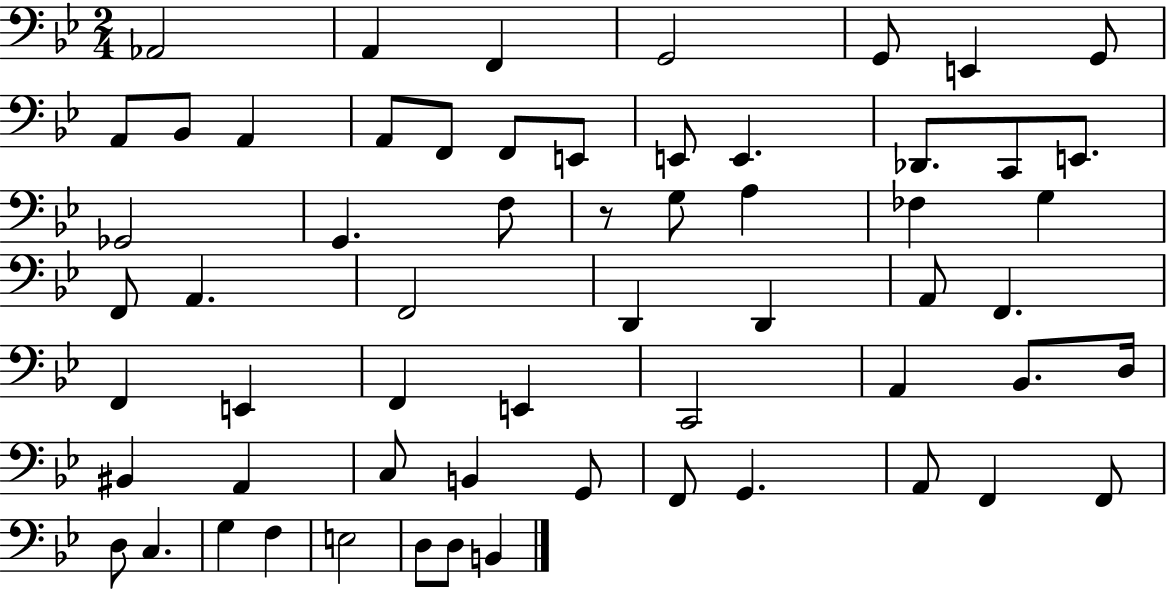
X:1
T:
M:2/4
L:1/8
K:Bb clef=bass
_A,,4 | A,,2 F,,2 | G,,4 | G,, =E,,2 G,, |
A,, B,, A,,2 | A,, F,, F,, =E,, | =E,, =E,,3 | _D,,3/2 C,, =E,,3/2 |
_G,,4 | G,,3 F, | z G, A,2 | _F,2 G,2 |
F,, A,,3 | F,,4 | D,,2 D,,2 | A,, F,,3 |
F,,2 =E,,2 | F,,2 =E,,2 | C,,4 | A,,2 B,,3/2 D,/2 |
^B,,2 A,,2 | C, =B,,2 G,, | F,, G,,3 | A,, F,,2 F,, |
D, C,3 | G,2 F,2 | =E,4 | D, D, =B,,2 |]